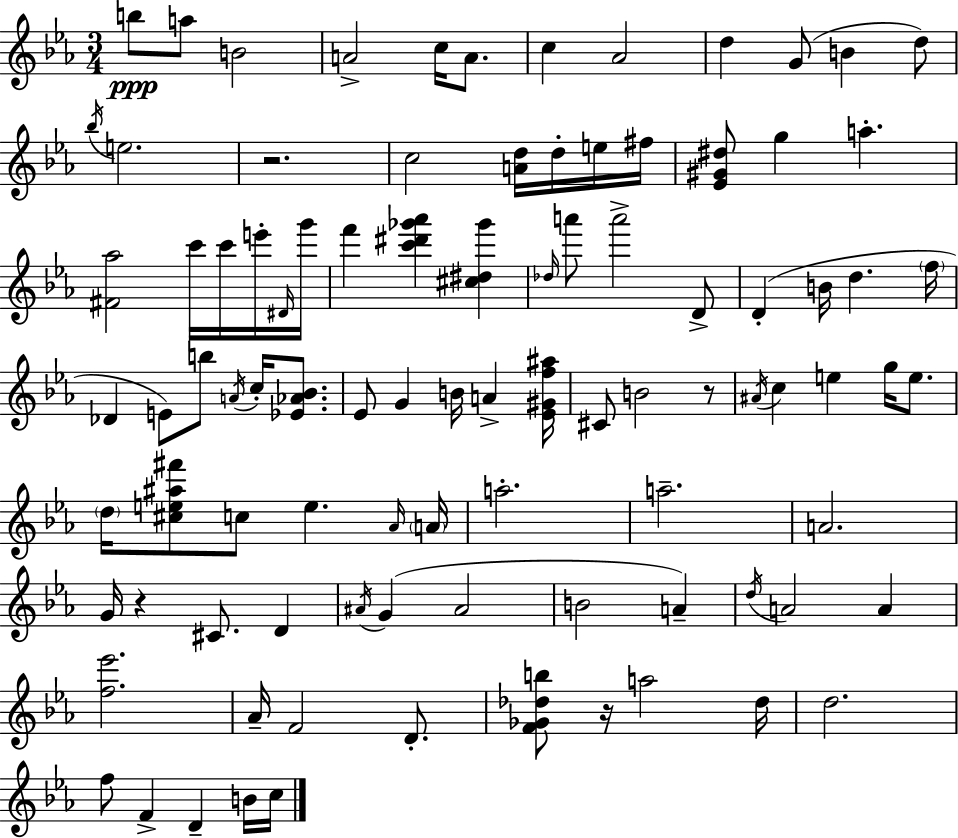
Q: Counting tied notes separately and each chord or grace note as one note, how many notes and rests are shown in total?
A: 94